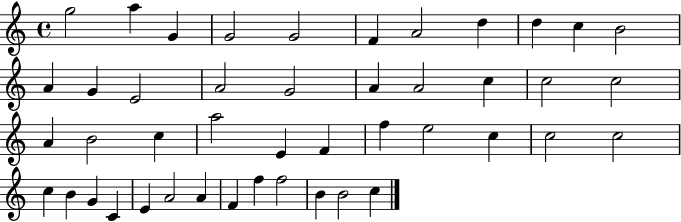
X:1
T:
M:C
L:1/8
K:C
g4 a2 G2 | G4 G4 | F2 A4 d2 | d2 c2 B4 |
A2 G2 E4 | A4 G4 | A2 A4 c2 | c4 c4 |
A2 B4 c2 | a4 E2 F2 | f2 e4 c2 | c4 c4 |
c2 B2 G2 C2 | E2 A4 A2 | F2 f2 f4 | B2 B4 c2 |]